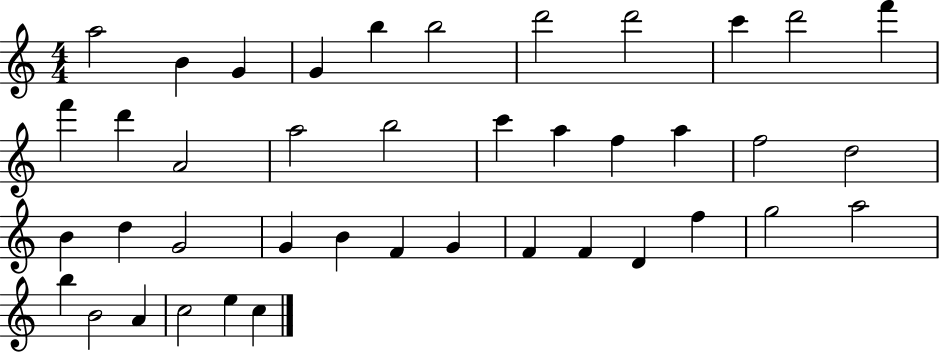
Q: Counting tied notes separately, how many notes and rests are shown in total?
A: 41